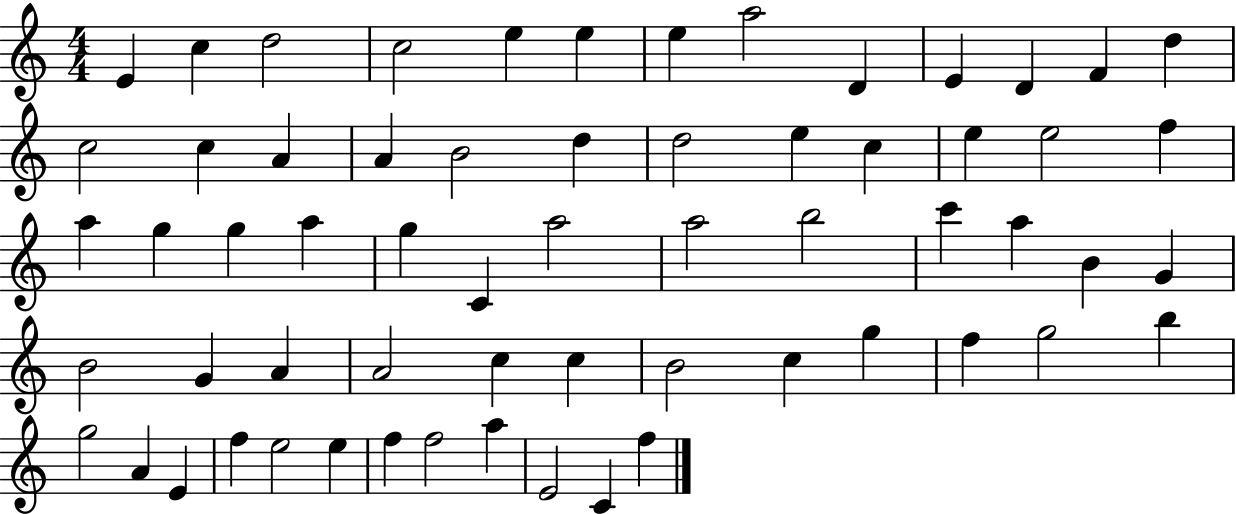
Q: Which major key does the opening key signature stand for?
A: C major